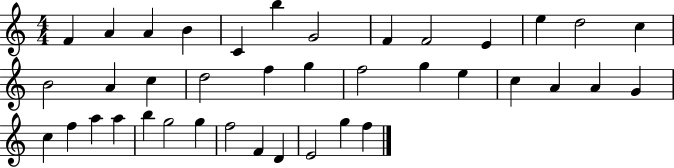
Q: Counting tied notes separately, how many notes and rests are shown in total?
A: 39